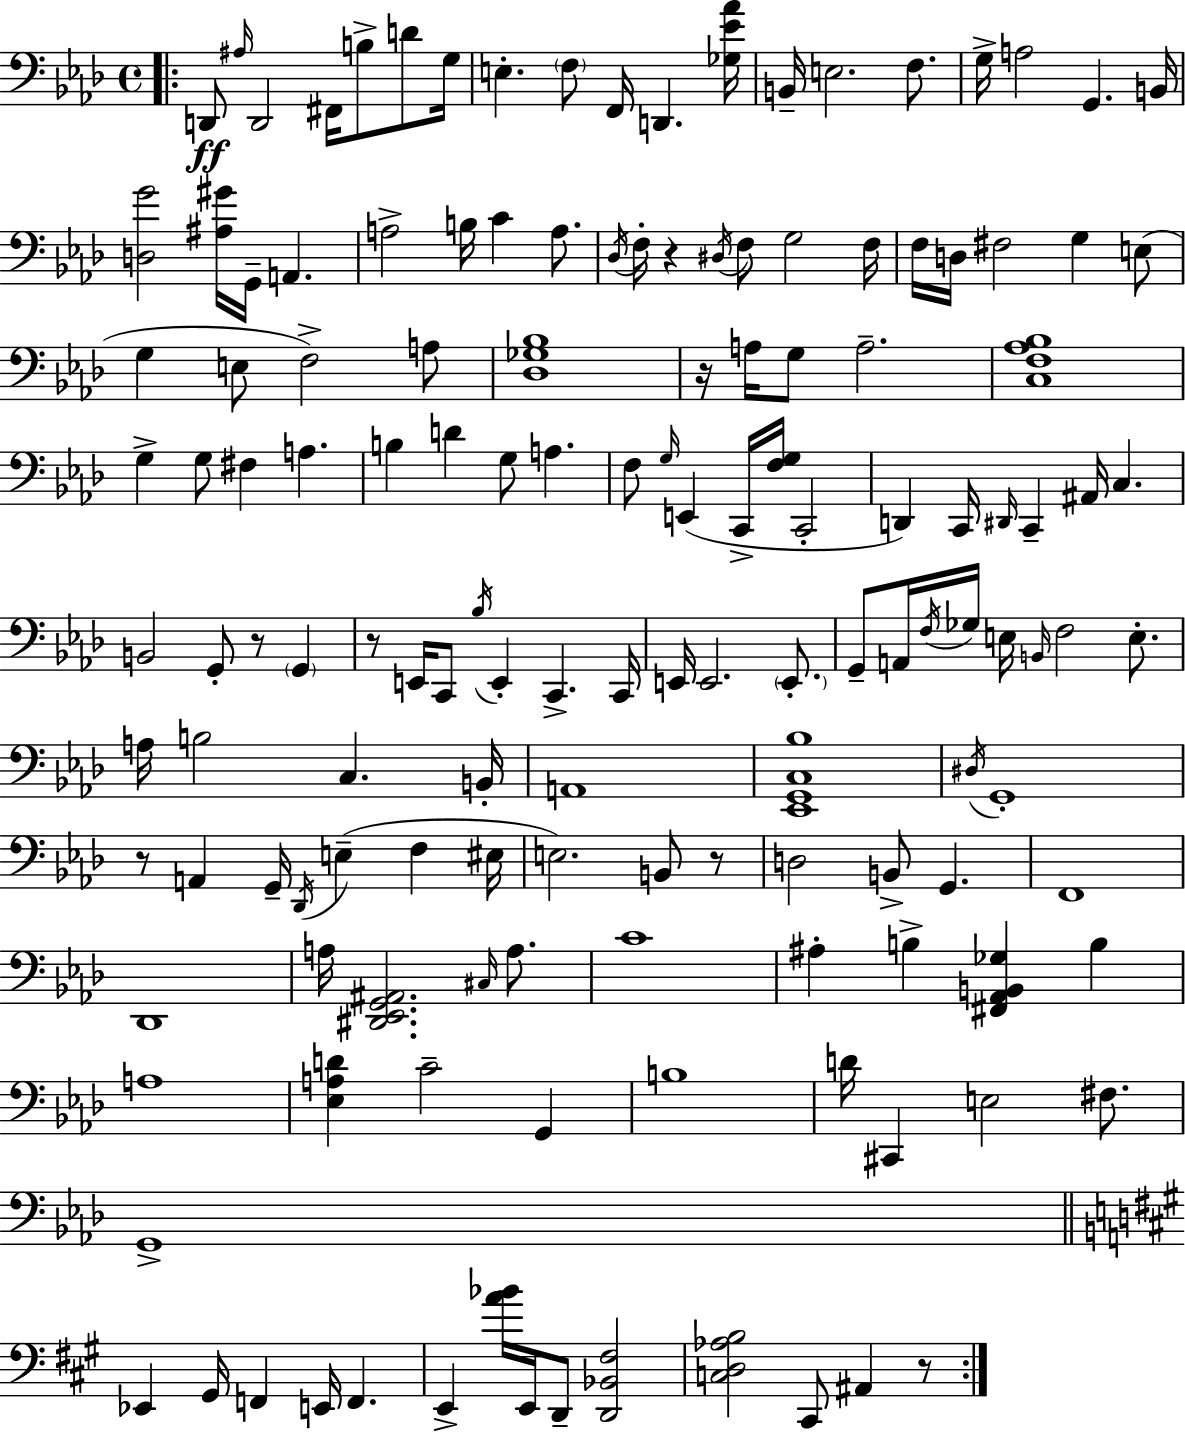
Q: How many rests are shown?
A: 7